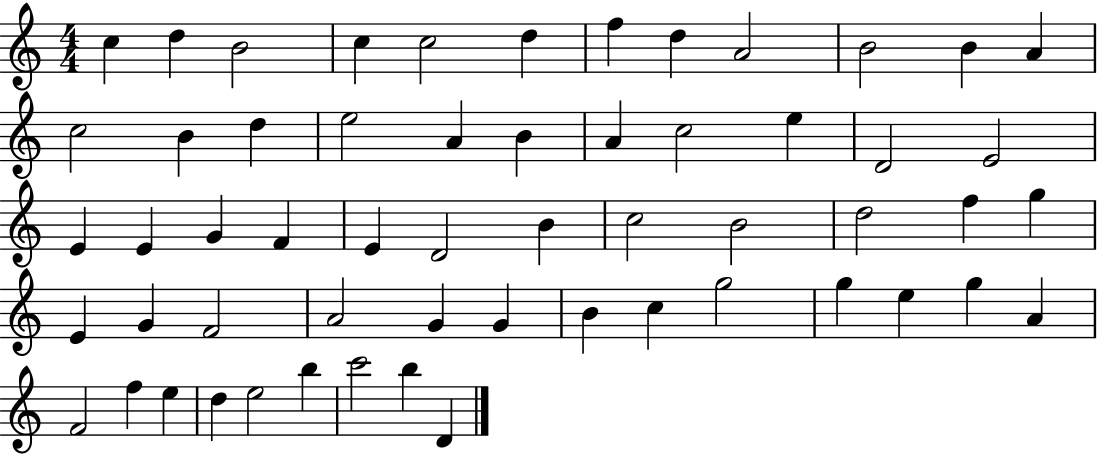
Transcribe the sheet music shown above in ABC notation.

X:1
T:
M:4/4
L:1/8
K:C
c2 d2 B4 | c2 c4 d2 | f2 d2 A4 | B4 B2 A2 |
c4 B2 d2 | e4 A2 B2 | A2 c4 e2 | D4 E4 |
E2 E2 G2 F2 | E2 D4 B2 | c4 B4 | d4 f2 g2 |
E2 G2 F4 | A4 G2 G2 | B2 c2 g4 | g2 e2 g2 A2 |
F4 f2 e2 | d2 e4 b2 | c'4 b2 D2 |]